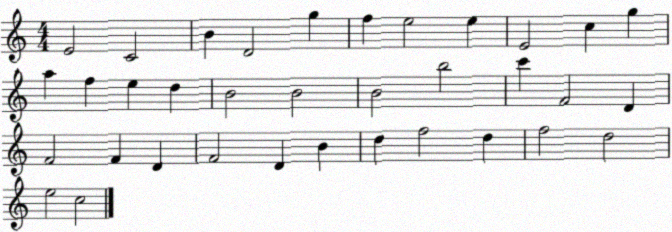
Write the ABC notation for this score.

X:1
T:
M:4/4
L:1/8
K:C
E4 C4 | B2 D4 g2 | f2 e4 e2 | E4 c2 g2 |
a2 f2 e2 d2 | B4 B4 | B4 b4 | c'2 F4 D2 |
F4 F2 D2 | F4 D2 B2 | d2 f4 d2 | f4 d4 |
e4 c4 |]